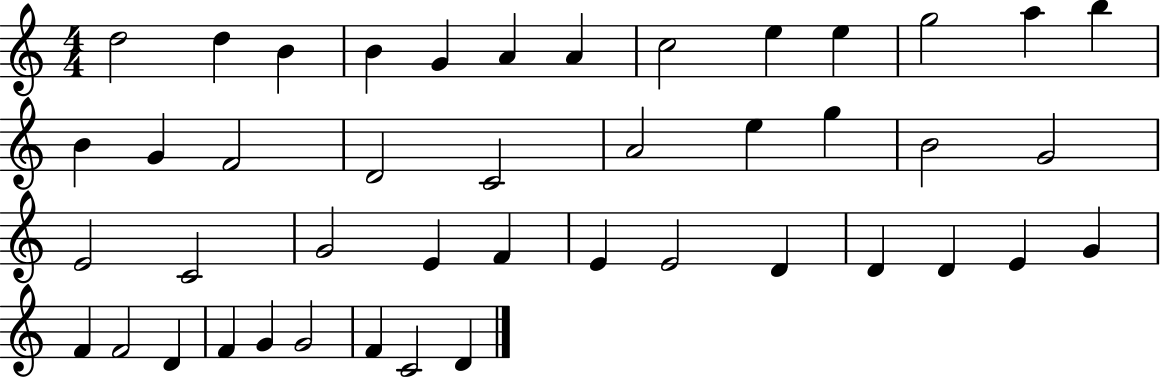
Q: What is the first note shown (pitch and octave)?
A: D5